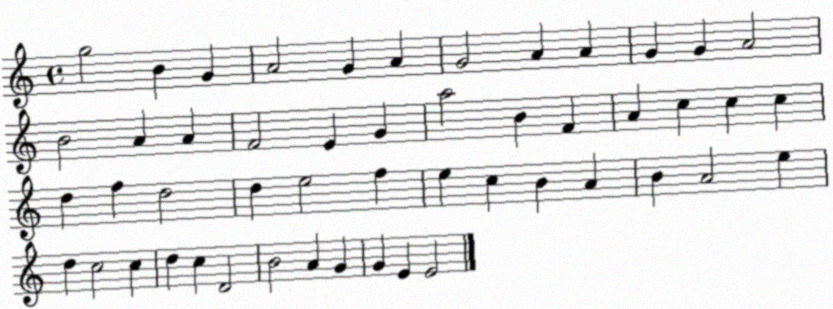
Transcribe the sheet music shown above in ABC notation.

X:1
T:
M:C
L:1/8
K:C
g4 B2 G2 | A4 G2 A2 | G4 A2 A2 | G2 G2 A4 |
B4 A2 A2 | F4 E2 G2 | a4 B2 F2 | A2 c2 c2 c2 |
d2 f2 d4 | d2 e4 f2 | e2 c2 B2 A2 | B2 A4 e2 |
d2 c4 c2 | d2 c2 D4 | B4 A2 G2 | G2 E2 E4 |]